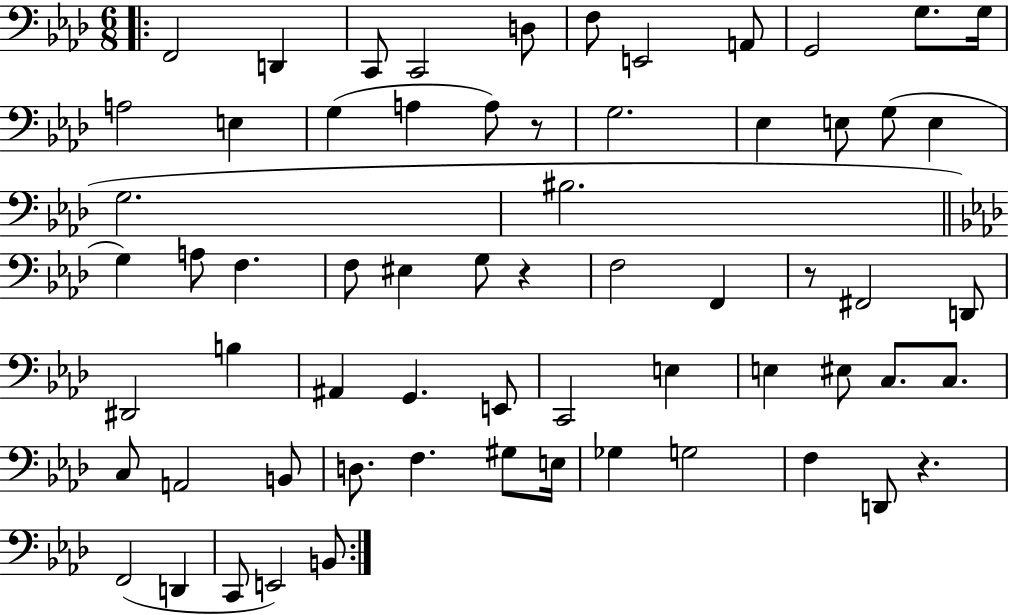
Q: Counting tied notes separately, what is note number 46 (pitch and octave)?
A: A2